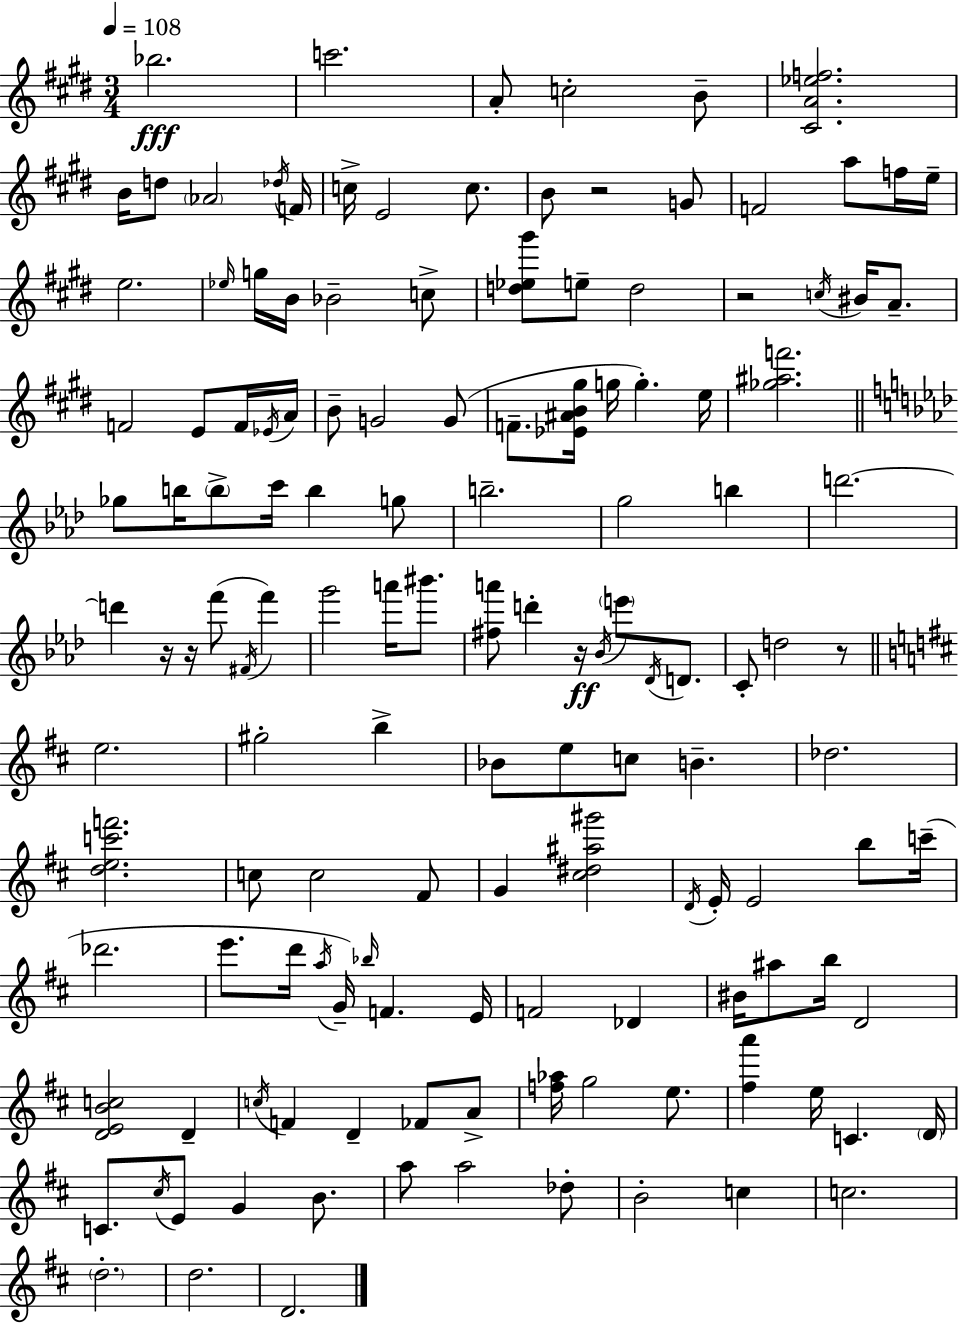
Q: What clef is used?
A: treble